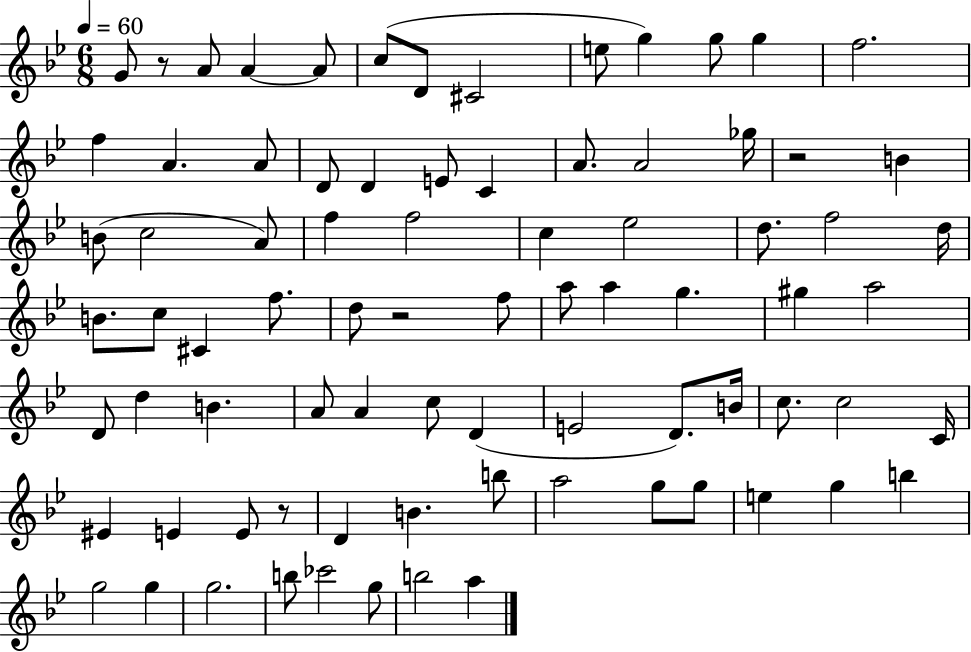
G4/e R/e A4/e A4/q A4/e C5/e D4/e C#4/h E5/e G5/q G5/e G5/q F5/h. F5/q A4/q. A4/e D4/e D4/q E4/e C4/q A4/e. A4/h Gb5/s R/h B4/q B4/e C5/h A4/e F5/q F5/h C5/q Eb5/h D5/e. F5/h D5/s B4/e. C5/e C#4/q F5/e. D5/e R/h F5/e A5/e A5/q G5/q. G#5/q A5/h D4/e D5/q B4/q. A4/e A4/q C5/e D4/q E4/h D4/e. B4/s C5/e. C5/h C4/s E#4/q E4/q E4/e R/e D4/q B4/q. B5/e A5/h G5/e G5/e E5/q G5/q B5/q G5/h G5/q G5/h. B5/e Cb6/h G5/e B5/h A5/q